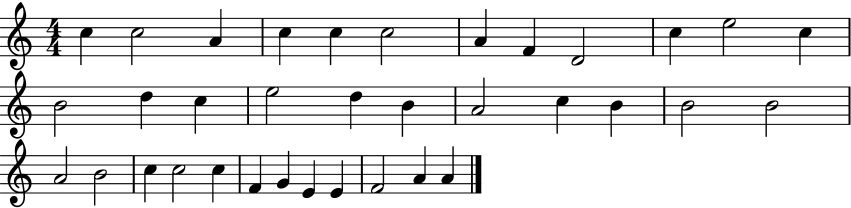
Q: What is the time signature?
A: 4/4